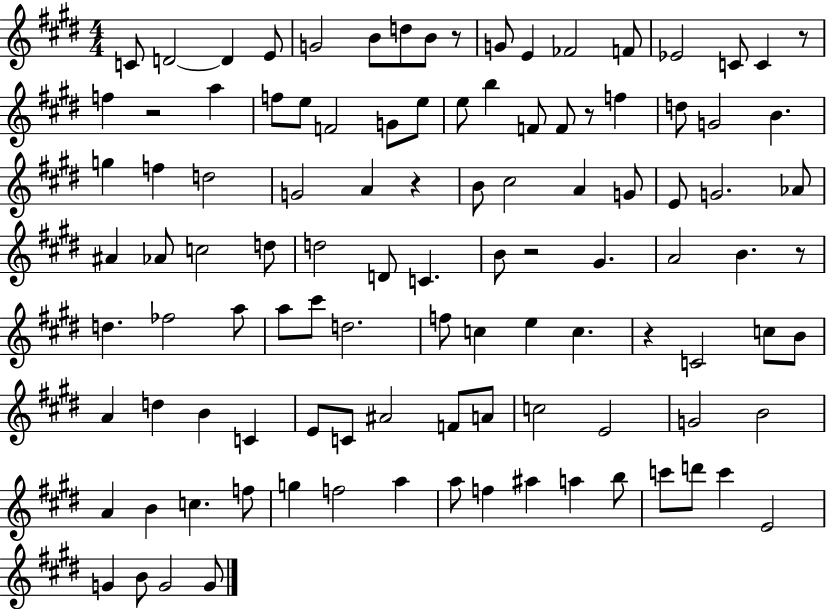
C4/e D4/h D4/q E4/e G4/h B4/e D5/e B4/e R/e G4/e E4/q Fb4/h F4/e Eb4/h C4/e C4/q R/e F5/q R/h A5/q F5/e E5/e F4/h G4/e E5/e E5/e B5/q F4/e F4/e R/e F5/q D5/e G4/h B4/q. G5/q F5/q D5/h G4/h A4/q R/q B4/e C#5/h A4/q G4/e E4/e G4/h. Ab4/e A#4/q Ab4/e C5/h D5/e D5/h D4/e C4/q. B4/e R/h G#4/q. A4/h B4/q. R/e D5/q. Fb5/h A5/e A5/e C#6/e D5/h. F5/e C5/q E5/q C5/q. R/q C4/h C5/e B4/e A4/q D5/q B4/q C4/q E4/e C4/e A#4/h F4/e A4/e C5/h E4/h G4/h B4/h A4/q B4/q C5/q. F5/e G5/q F5/h A5/q A5/e F5/q A#5/q A5/q B5/e C6/e D6/e C6/q E4/h G4/q B4/e G4/h G4/e